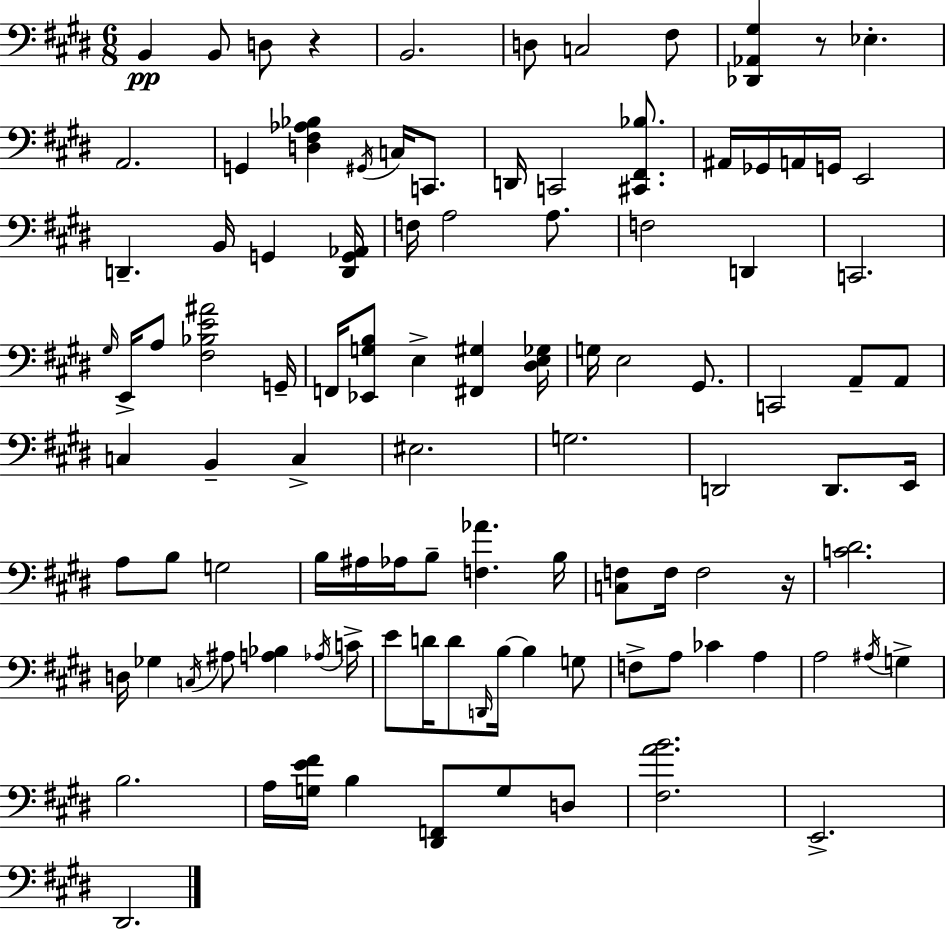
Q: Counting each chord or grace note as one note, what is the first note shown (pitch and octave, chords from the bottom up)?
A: B2